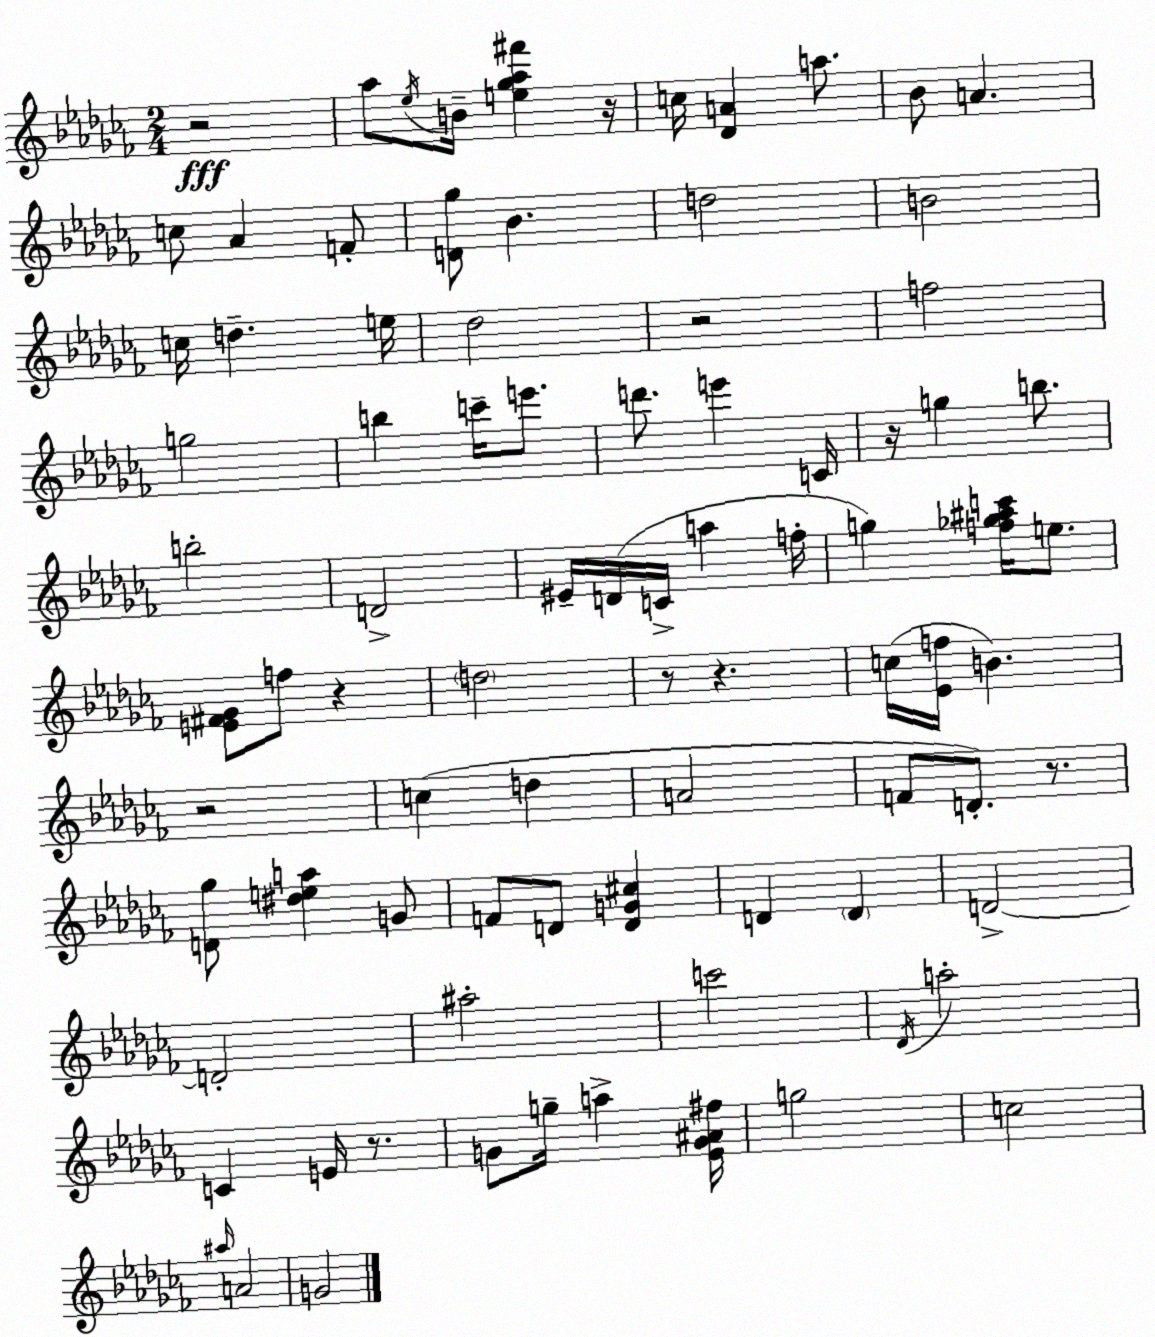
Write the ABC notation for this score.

X:1
T:
M:2/4
L:1/8
K:Abm
!fff!z4 | a {/e/2} !tenuto!=B/2 [=ega^f']2 z/2 | =c/2 [D=A]2 =a3/2 | B =A3 |
=c A2 .=F | [=Dg] B3 | =d4 | =B4 |
=c/2 !tenuto!=d3 =e/2 | d4 | z4 | =f4 |
=g4 | =b2 !tenuto!=c'/2 =e'3/2 | =d'3/2 =e'2 =C/2 | z/2 =g2 =b3/2 |
.=b4 | !accent!=D4 | !tenuto!^E/2 (=D/2 !accent!=C/2 =a2 .=f/2 | =g2) [=f_g^a=c']/2 =e3/2 |
[=E^FG] =f z2 | =d4 | z z3 | (=c/2 [E=f]/2 =B3) |
z4 | (=c2 =d2 | =A4 | =F .=D3/2) z3/2 |
[=Dg] [^d=e=a]2 =G | =F =D [=D=G^c]2 | =D2 =D2 | !accent!=D4- |
.=D4 | .^a4 | =c'4 | {/D/2} .=a4 |
=C2 =E/2 z3/2 | =G !tenuto!=g/2 !accent!=a2 [E=G^A^f]/2 | =g4 | =c4 |
{^a/2} =A4 | =G4 |]